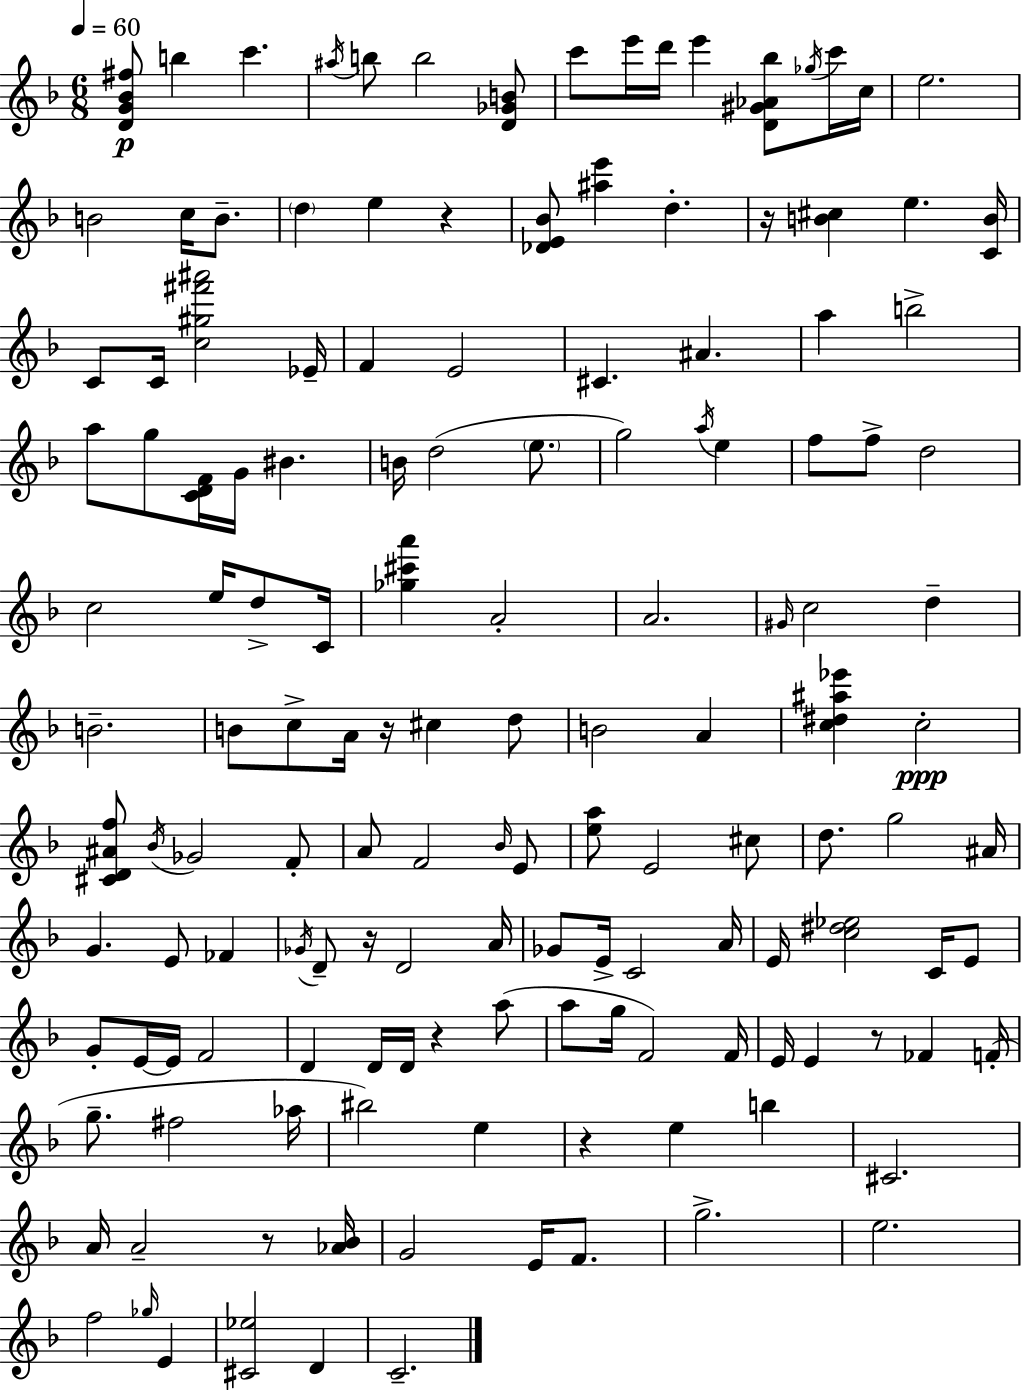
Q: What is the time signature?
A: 6/8